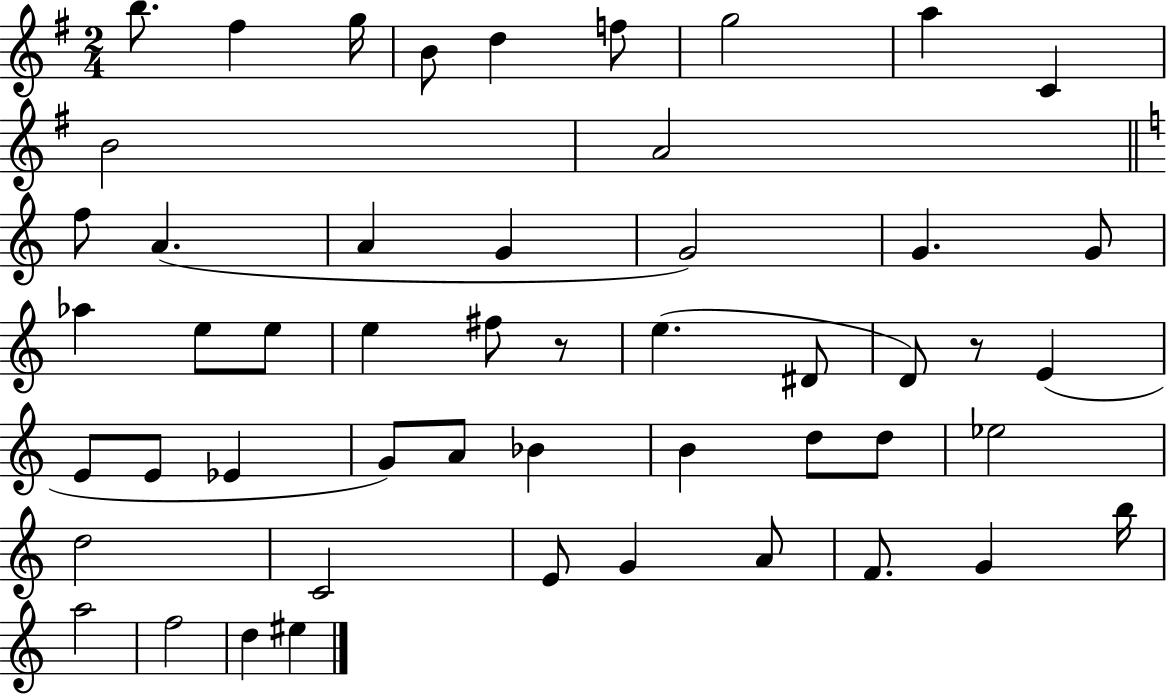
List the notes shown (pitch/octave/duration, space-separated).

B5/e. F#5/q G5/s B4/e D5/q F5/e G5/h A5/q C4/q B4/h A4/h F5/e A4/q. A4/q G4/q G4/h G4/q. G4/e Ab5/q E5/e E5/e E5/q F#5/e R/e E5/q. D#4/e D4/e R/e E4/q E4/e E4/e Eb4/q G4/e A4/e Bb4/q B4/q D5/e D5/e Eb5/h D5/h C4/h E4/e G4/q A4/e F4/e. G4/q B5/s A5/h F5/h D5/q E#5/q